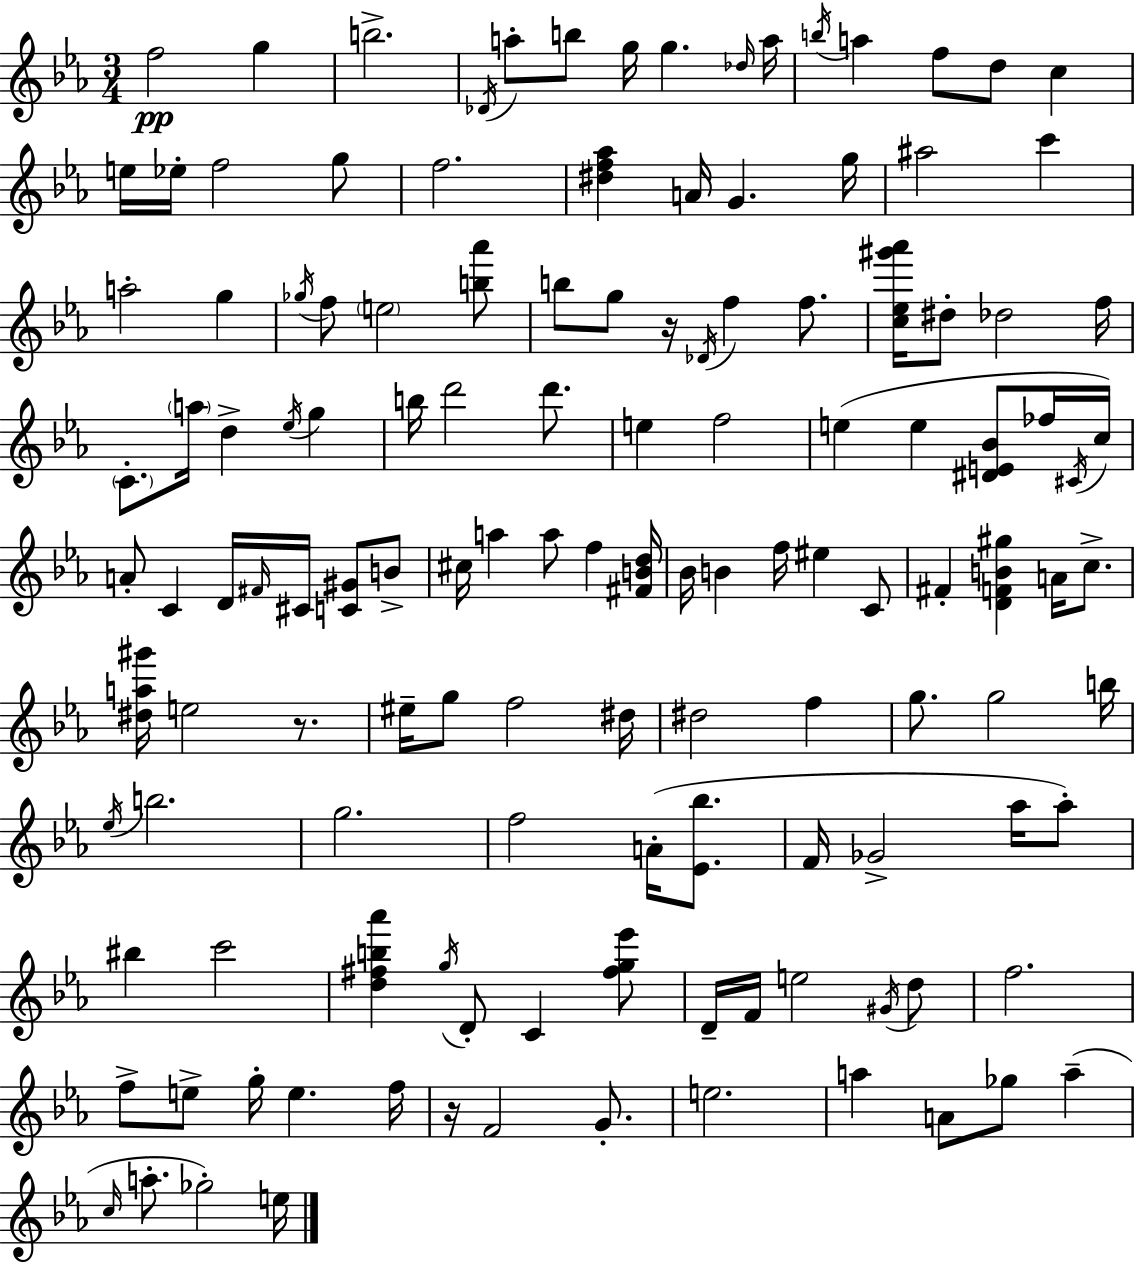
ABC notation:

X:1
T:
M:3/4
L:1/8
K:Cm
!pp!f4 g2 | !accent!=b6 | {/_D/2} .=a =b g/2 g3 {_d/2} =a/2 | {/=b/2} =a2 f d c2 |
=e/2 ._e/2 f4 g | f6 | [^dfa]2 =A/2 G3 g/2 | ^a4 c'2 |
.=a4 g2 | {/_g/2} f =e4 [=ba'] | =b g z/2 {/_D/2} f2 f3/2 | [ce^g'a']/2 .^d _d4 f/2 |
.C3/2 =a/2 !accent!d2 {/e/2} g2 | =b/2 d'4 d'3/2 | =e2 f4 | (=e2 =e2 [^D=EB] _f/2 {/^C/2} =c/2) |
.=A C2 D/2 {^F/2} ^C/2 [=C^G] !accent!=B | ^c/2 =a2 =a f2 [^F=Bd]/2 | B/2 =B2 f/2 ^e2 C | .^F2 [D=F=B^g]2 =A/2 !accent!c3/2 |
[^d=a^g']/2 =e4 z3/2 | !tenuto!^e/2 g f4 ^d/2 | ^d4 f2 | g3/2 g4 =b/2 |
{/e/2} =b6 | g6 | f4 (.=A/2 [Eb]3/2 | F/2 !accent!_G4 a/2 .a) |
^b2 c'4 | [d^f=ba']2 {/g/2} .D C2 [^fge'] | !tenuto!D/2 F/2 =e4 {/^G/2} d | f6 |
!accent!f !accent!=e .g/2 =e3 f/2 | z/2 F4 .G3/2 | =e6 | =a2 =A _g (!tenuto!=a2 |
{c/2} .=a3/2 ._g4) =e/2 |]